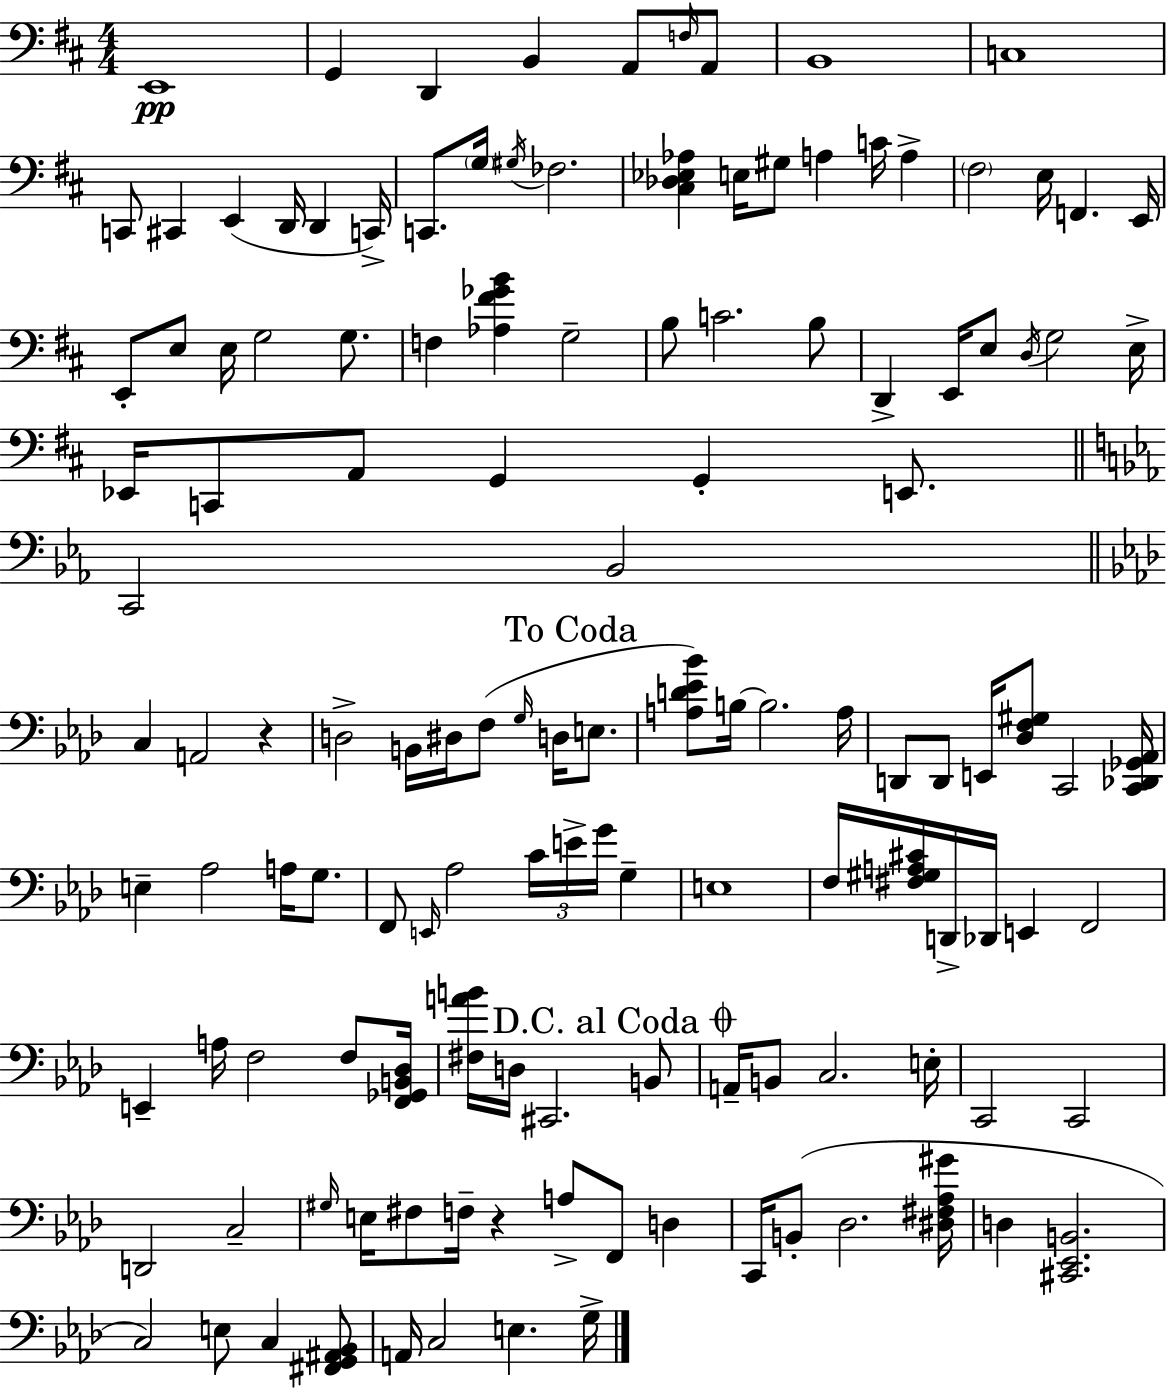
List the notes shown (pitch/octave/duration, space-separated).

E2/w G2/q D2/q B2/q A2/e {F3/s} A2/e B2/w C3/w C2/e C#2/q E2/q D2/s D2/q C2/s C2/e. G3/s {G#3/s} Fb3/h. [C#3,Db3,Eb3,Ab3]/q E3/s G#3/e A3/q C4/s A3/q F#3/h E3/s F2/q. E2/s E2/e E3/e E3/s G3/h G3/e. F3/q [Ab3,F#4,Gb4,B4]/q G3/h B3/e C4/h. B3/e D2/q E2/s E3/e {D3/s} G3/h E3/s Eb2/s C2/e A2/e G2/q G2/q E2/e. C2/h Bb2/h C3/q A2/h R/q D3/h B2/s D#3/s F3/e {G3/s} D3/s E3/e. [A3,D4,Eb4,Bb4]/e B3/s B3/h. A3/s D2/e D2/e E2/s [Db3,F3,G#3]/e C2/h [C2,Db2,Gb2,Ab2]/s E3/q Ab3/h A3/s G3/e. F2/e {E2/s} Ab3/h 3(C4/s E4/s G4/s) G3/q E3/w F3/s [F#3,G#3,A3,C#4]/s D2/s Db2/s E2/q F2/h E2/q A3/s F3/h F3/e [F2,Gb2,B2,Db3]/s [F#3,A4,B4]/s D3/s C#2/h. B2/e A2/s B2/e C3/h. E3/s C2/h C2/h D2/h C3/h {G#3/s} E3/s F#3/e F3/s R/q A3/e F2/e D3/q C2/s B2/e Db3/h. [D#3,F#3,Ab3,G#4]/s D3/q [C#2,Eb2,B2]/h. C3/h E3/e C3/q [F#2,G2,A#2,Bb2]/e A2/s C3/h E3/q. G3/s